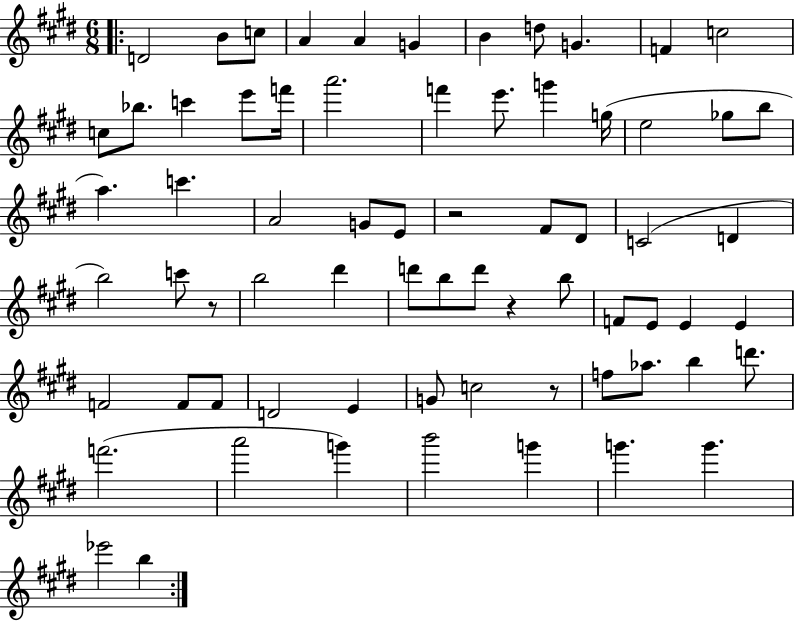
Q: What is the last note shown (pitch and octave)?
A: B5